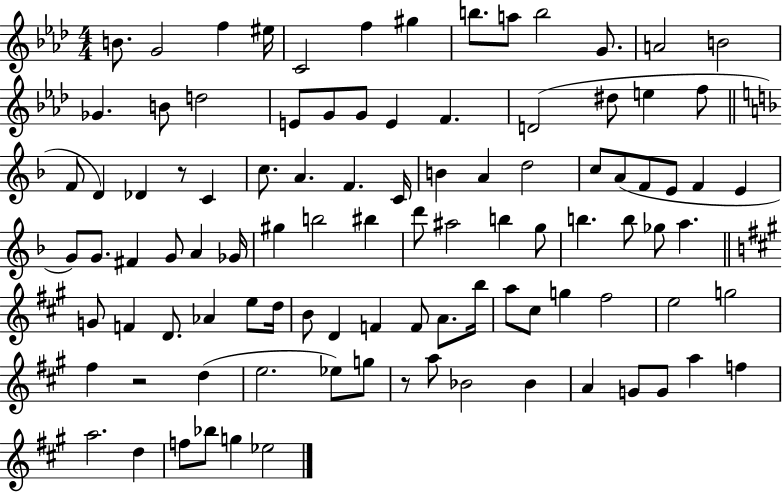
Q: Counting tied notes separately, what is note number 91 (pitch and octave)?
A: A5